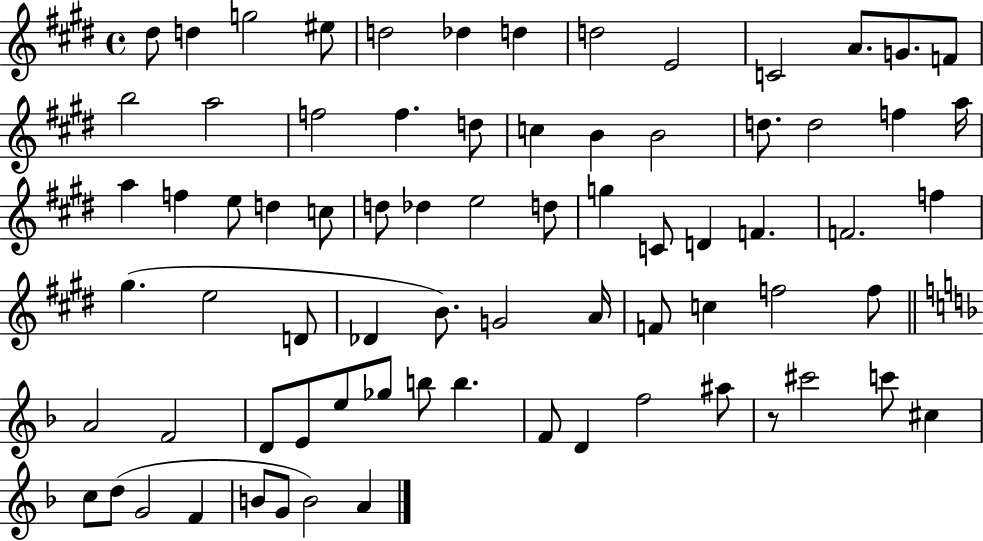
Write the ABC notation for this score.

X:1
T:
M:C
L:1/8
K:E
d =d2 =g4 ^e | =d4 _d2 =d2 | =d4 E4 | =C4 A3/2 =G3/2 =F |
b4 a4 | =f4 =f3 =d | =c2 B2 B4 | =d3/2 =d4 =f2 a/2 |
a2 =f2 e =d2 =c | =d _d2 e4 =d | =g2 =C =D2 =F3 | =F6 =f2 |
(g3 e4 =D | _D2 B3/2) =G4 A/2 | =F =c2 =f4 =f ||
K:Dm
A4 F4 | D E e _g =b =b3 | F D2 f4 ^a | z ^c'4 =c' ^c2 |
c (d G4 F2 | =B G =B4) A2 |]